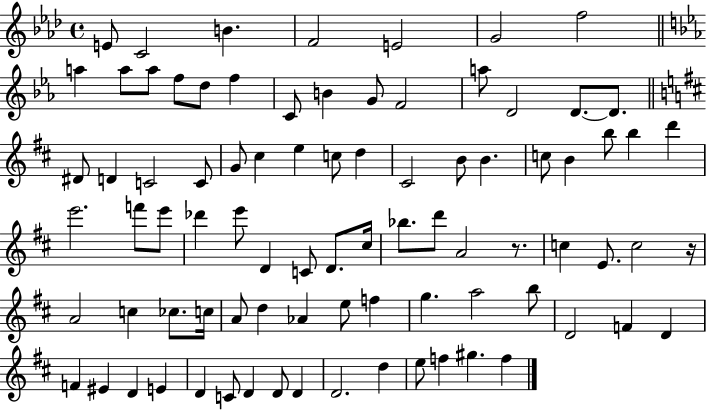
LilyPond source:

{
  \clef treble
  \time 4/4
  \defaultTimeSignature
  \key aes \major
  e'8 c'2 b'4. | f'2 e'2 | g'2 f''2 | \bar "||" \break \key c \minor a''4 a''8 a''8 f''8 d''8 f''4 | c'8 b'4 g'8 f'2 | a''8 d'2 d'8.~ d'8. | \bar "||" \break \key d \major dis'8 d'4 c'2 c'8 | g'8 cis''4 e''4 c''8 d''4 | cis'2 b'8 b'4. | c''8 b'4 b''8 b''4 d'''4 | \break e'''2. f'''8 e'''8 | des'''4 e'''8 d'4 c'8 d'8. cis''16 | bes''8. d'''8 a'2 r8. | c''4 e'8. c''2 r16 | \break a'2 c''4 ces''8. c''16 | a'8 d''4 aes'4 e''8 f''4 | g''4. a''2 b''8 | d'2 f'4 d'4 | \break f'4 eis'4 d'4 e'4 | d'4 c'8 d'4 d'8 d'4 | d'2. d''4 | e''8 f''4 gis''4. f''4 | \break \bar "|."
}